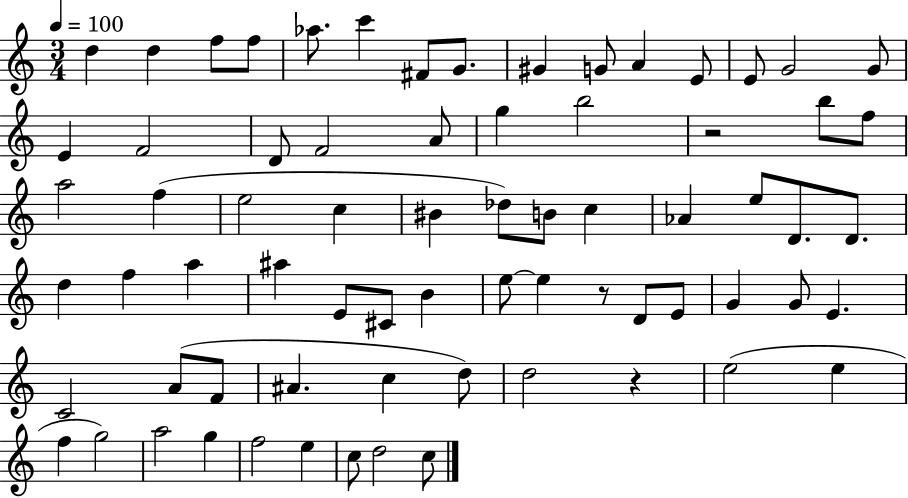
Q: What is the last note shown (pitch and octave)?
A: C5